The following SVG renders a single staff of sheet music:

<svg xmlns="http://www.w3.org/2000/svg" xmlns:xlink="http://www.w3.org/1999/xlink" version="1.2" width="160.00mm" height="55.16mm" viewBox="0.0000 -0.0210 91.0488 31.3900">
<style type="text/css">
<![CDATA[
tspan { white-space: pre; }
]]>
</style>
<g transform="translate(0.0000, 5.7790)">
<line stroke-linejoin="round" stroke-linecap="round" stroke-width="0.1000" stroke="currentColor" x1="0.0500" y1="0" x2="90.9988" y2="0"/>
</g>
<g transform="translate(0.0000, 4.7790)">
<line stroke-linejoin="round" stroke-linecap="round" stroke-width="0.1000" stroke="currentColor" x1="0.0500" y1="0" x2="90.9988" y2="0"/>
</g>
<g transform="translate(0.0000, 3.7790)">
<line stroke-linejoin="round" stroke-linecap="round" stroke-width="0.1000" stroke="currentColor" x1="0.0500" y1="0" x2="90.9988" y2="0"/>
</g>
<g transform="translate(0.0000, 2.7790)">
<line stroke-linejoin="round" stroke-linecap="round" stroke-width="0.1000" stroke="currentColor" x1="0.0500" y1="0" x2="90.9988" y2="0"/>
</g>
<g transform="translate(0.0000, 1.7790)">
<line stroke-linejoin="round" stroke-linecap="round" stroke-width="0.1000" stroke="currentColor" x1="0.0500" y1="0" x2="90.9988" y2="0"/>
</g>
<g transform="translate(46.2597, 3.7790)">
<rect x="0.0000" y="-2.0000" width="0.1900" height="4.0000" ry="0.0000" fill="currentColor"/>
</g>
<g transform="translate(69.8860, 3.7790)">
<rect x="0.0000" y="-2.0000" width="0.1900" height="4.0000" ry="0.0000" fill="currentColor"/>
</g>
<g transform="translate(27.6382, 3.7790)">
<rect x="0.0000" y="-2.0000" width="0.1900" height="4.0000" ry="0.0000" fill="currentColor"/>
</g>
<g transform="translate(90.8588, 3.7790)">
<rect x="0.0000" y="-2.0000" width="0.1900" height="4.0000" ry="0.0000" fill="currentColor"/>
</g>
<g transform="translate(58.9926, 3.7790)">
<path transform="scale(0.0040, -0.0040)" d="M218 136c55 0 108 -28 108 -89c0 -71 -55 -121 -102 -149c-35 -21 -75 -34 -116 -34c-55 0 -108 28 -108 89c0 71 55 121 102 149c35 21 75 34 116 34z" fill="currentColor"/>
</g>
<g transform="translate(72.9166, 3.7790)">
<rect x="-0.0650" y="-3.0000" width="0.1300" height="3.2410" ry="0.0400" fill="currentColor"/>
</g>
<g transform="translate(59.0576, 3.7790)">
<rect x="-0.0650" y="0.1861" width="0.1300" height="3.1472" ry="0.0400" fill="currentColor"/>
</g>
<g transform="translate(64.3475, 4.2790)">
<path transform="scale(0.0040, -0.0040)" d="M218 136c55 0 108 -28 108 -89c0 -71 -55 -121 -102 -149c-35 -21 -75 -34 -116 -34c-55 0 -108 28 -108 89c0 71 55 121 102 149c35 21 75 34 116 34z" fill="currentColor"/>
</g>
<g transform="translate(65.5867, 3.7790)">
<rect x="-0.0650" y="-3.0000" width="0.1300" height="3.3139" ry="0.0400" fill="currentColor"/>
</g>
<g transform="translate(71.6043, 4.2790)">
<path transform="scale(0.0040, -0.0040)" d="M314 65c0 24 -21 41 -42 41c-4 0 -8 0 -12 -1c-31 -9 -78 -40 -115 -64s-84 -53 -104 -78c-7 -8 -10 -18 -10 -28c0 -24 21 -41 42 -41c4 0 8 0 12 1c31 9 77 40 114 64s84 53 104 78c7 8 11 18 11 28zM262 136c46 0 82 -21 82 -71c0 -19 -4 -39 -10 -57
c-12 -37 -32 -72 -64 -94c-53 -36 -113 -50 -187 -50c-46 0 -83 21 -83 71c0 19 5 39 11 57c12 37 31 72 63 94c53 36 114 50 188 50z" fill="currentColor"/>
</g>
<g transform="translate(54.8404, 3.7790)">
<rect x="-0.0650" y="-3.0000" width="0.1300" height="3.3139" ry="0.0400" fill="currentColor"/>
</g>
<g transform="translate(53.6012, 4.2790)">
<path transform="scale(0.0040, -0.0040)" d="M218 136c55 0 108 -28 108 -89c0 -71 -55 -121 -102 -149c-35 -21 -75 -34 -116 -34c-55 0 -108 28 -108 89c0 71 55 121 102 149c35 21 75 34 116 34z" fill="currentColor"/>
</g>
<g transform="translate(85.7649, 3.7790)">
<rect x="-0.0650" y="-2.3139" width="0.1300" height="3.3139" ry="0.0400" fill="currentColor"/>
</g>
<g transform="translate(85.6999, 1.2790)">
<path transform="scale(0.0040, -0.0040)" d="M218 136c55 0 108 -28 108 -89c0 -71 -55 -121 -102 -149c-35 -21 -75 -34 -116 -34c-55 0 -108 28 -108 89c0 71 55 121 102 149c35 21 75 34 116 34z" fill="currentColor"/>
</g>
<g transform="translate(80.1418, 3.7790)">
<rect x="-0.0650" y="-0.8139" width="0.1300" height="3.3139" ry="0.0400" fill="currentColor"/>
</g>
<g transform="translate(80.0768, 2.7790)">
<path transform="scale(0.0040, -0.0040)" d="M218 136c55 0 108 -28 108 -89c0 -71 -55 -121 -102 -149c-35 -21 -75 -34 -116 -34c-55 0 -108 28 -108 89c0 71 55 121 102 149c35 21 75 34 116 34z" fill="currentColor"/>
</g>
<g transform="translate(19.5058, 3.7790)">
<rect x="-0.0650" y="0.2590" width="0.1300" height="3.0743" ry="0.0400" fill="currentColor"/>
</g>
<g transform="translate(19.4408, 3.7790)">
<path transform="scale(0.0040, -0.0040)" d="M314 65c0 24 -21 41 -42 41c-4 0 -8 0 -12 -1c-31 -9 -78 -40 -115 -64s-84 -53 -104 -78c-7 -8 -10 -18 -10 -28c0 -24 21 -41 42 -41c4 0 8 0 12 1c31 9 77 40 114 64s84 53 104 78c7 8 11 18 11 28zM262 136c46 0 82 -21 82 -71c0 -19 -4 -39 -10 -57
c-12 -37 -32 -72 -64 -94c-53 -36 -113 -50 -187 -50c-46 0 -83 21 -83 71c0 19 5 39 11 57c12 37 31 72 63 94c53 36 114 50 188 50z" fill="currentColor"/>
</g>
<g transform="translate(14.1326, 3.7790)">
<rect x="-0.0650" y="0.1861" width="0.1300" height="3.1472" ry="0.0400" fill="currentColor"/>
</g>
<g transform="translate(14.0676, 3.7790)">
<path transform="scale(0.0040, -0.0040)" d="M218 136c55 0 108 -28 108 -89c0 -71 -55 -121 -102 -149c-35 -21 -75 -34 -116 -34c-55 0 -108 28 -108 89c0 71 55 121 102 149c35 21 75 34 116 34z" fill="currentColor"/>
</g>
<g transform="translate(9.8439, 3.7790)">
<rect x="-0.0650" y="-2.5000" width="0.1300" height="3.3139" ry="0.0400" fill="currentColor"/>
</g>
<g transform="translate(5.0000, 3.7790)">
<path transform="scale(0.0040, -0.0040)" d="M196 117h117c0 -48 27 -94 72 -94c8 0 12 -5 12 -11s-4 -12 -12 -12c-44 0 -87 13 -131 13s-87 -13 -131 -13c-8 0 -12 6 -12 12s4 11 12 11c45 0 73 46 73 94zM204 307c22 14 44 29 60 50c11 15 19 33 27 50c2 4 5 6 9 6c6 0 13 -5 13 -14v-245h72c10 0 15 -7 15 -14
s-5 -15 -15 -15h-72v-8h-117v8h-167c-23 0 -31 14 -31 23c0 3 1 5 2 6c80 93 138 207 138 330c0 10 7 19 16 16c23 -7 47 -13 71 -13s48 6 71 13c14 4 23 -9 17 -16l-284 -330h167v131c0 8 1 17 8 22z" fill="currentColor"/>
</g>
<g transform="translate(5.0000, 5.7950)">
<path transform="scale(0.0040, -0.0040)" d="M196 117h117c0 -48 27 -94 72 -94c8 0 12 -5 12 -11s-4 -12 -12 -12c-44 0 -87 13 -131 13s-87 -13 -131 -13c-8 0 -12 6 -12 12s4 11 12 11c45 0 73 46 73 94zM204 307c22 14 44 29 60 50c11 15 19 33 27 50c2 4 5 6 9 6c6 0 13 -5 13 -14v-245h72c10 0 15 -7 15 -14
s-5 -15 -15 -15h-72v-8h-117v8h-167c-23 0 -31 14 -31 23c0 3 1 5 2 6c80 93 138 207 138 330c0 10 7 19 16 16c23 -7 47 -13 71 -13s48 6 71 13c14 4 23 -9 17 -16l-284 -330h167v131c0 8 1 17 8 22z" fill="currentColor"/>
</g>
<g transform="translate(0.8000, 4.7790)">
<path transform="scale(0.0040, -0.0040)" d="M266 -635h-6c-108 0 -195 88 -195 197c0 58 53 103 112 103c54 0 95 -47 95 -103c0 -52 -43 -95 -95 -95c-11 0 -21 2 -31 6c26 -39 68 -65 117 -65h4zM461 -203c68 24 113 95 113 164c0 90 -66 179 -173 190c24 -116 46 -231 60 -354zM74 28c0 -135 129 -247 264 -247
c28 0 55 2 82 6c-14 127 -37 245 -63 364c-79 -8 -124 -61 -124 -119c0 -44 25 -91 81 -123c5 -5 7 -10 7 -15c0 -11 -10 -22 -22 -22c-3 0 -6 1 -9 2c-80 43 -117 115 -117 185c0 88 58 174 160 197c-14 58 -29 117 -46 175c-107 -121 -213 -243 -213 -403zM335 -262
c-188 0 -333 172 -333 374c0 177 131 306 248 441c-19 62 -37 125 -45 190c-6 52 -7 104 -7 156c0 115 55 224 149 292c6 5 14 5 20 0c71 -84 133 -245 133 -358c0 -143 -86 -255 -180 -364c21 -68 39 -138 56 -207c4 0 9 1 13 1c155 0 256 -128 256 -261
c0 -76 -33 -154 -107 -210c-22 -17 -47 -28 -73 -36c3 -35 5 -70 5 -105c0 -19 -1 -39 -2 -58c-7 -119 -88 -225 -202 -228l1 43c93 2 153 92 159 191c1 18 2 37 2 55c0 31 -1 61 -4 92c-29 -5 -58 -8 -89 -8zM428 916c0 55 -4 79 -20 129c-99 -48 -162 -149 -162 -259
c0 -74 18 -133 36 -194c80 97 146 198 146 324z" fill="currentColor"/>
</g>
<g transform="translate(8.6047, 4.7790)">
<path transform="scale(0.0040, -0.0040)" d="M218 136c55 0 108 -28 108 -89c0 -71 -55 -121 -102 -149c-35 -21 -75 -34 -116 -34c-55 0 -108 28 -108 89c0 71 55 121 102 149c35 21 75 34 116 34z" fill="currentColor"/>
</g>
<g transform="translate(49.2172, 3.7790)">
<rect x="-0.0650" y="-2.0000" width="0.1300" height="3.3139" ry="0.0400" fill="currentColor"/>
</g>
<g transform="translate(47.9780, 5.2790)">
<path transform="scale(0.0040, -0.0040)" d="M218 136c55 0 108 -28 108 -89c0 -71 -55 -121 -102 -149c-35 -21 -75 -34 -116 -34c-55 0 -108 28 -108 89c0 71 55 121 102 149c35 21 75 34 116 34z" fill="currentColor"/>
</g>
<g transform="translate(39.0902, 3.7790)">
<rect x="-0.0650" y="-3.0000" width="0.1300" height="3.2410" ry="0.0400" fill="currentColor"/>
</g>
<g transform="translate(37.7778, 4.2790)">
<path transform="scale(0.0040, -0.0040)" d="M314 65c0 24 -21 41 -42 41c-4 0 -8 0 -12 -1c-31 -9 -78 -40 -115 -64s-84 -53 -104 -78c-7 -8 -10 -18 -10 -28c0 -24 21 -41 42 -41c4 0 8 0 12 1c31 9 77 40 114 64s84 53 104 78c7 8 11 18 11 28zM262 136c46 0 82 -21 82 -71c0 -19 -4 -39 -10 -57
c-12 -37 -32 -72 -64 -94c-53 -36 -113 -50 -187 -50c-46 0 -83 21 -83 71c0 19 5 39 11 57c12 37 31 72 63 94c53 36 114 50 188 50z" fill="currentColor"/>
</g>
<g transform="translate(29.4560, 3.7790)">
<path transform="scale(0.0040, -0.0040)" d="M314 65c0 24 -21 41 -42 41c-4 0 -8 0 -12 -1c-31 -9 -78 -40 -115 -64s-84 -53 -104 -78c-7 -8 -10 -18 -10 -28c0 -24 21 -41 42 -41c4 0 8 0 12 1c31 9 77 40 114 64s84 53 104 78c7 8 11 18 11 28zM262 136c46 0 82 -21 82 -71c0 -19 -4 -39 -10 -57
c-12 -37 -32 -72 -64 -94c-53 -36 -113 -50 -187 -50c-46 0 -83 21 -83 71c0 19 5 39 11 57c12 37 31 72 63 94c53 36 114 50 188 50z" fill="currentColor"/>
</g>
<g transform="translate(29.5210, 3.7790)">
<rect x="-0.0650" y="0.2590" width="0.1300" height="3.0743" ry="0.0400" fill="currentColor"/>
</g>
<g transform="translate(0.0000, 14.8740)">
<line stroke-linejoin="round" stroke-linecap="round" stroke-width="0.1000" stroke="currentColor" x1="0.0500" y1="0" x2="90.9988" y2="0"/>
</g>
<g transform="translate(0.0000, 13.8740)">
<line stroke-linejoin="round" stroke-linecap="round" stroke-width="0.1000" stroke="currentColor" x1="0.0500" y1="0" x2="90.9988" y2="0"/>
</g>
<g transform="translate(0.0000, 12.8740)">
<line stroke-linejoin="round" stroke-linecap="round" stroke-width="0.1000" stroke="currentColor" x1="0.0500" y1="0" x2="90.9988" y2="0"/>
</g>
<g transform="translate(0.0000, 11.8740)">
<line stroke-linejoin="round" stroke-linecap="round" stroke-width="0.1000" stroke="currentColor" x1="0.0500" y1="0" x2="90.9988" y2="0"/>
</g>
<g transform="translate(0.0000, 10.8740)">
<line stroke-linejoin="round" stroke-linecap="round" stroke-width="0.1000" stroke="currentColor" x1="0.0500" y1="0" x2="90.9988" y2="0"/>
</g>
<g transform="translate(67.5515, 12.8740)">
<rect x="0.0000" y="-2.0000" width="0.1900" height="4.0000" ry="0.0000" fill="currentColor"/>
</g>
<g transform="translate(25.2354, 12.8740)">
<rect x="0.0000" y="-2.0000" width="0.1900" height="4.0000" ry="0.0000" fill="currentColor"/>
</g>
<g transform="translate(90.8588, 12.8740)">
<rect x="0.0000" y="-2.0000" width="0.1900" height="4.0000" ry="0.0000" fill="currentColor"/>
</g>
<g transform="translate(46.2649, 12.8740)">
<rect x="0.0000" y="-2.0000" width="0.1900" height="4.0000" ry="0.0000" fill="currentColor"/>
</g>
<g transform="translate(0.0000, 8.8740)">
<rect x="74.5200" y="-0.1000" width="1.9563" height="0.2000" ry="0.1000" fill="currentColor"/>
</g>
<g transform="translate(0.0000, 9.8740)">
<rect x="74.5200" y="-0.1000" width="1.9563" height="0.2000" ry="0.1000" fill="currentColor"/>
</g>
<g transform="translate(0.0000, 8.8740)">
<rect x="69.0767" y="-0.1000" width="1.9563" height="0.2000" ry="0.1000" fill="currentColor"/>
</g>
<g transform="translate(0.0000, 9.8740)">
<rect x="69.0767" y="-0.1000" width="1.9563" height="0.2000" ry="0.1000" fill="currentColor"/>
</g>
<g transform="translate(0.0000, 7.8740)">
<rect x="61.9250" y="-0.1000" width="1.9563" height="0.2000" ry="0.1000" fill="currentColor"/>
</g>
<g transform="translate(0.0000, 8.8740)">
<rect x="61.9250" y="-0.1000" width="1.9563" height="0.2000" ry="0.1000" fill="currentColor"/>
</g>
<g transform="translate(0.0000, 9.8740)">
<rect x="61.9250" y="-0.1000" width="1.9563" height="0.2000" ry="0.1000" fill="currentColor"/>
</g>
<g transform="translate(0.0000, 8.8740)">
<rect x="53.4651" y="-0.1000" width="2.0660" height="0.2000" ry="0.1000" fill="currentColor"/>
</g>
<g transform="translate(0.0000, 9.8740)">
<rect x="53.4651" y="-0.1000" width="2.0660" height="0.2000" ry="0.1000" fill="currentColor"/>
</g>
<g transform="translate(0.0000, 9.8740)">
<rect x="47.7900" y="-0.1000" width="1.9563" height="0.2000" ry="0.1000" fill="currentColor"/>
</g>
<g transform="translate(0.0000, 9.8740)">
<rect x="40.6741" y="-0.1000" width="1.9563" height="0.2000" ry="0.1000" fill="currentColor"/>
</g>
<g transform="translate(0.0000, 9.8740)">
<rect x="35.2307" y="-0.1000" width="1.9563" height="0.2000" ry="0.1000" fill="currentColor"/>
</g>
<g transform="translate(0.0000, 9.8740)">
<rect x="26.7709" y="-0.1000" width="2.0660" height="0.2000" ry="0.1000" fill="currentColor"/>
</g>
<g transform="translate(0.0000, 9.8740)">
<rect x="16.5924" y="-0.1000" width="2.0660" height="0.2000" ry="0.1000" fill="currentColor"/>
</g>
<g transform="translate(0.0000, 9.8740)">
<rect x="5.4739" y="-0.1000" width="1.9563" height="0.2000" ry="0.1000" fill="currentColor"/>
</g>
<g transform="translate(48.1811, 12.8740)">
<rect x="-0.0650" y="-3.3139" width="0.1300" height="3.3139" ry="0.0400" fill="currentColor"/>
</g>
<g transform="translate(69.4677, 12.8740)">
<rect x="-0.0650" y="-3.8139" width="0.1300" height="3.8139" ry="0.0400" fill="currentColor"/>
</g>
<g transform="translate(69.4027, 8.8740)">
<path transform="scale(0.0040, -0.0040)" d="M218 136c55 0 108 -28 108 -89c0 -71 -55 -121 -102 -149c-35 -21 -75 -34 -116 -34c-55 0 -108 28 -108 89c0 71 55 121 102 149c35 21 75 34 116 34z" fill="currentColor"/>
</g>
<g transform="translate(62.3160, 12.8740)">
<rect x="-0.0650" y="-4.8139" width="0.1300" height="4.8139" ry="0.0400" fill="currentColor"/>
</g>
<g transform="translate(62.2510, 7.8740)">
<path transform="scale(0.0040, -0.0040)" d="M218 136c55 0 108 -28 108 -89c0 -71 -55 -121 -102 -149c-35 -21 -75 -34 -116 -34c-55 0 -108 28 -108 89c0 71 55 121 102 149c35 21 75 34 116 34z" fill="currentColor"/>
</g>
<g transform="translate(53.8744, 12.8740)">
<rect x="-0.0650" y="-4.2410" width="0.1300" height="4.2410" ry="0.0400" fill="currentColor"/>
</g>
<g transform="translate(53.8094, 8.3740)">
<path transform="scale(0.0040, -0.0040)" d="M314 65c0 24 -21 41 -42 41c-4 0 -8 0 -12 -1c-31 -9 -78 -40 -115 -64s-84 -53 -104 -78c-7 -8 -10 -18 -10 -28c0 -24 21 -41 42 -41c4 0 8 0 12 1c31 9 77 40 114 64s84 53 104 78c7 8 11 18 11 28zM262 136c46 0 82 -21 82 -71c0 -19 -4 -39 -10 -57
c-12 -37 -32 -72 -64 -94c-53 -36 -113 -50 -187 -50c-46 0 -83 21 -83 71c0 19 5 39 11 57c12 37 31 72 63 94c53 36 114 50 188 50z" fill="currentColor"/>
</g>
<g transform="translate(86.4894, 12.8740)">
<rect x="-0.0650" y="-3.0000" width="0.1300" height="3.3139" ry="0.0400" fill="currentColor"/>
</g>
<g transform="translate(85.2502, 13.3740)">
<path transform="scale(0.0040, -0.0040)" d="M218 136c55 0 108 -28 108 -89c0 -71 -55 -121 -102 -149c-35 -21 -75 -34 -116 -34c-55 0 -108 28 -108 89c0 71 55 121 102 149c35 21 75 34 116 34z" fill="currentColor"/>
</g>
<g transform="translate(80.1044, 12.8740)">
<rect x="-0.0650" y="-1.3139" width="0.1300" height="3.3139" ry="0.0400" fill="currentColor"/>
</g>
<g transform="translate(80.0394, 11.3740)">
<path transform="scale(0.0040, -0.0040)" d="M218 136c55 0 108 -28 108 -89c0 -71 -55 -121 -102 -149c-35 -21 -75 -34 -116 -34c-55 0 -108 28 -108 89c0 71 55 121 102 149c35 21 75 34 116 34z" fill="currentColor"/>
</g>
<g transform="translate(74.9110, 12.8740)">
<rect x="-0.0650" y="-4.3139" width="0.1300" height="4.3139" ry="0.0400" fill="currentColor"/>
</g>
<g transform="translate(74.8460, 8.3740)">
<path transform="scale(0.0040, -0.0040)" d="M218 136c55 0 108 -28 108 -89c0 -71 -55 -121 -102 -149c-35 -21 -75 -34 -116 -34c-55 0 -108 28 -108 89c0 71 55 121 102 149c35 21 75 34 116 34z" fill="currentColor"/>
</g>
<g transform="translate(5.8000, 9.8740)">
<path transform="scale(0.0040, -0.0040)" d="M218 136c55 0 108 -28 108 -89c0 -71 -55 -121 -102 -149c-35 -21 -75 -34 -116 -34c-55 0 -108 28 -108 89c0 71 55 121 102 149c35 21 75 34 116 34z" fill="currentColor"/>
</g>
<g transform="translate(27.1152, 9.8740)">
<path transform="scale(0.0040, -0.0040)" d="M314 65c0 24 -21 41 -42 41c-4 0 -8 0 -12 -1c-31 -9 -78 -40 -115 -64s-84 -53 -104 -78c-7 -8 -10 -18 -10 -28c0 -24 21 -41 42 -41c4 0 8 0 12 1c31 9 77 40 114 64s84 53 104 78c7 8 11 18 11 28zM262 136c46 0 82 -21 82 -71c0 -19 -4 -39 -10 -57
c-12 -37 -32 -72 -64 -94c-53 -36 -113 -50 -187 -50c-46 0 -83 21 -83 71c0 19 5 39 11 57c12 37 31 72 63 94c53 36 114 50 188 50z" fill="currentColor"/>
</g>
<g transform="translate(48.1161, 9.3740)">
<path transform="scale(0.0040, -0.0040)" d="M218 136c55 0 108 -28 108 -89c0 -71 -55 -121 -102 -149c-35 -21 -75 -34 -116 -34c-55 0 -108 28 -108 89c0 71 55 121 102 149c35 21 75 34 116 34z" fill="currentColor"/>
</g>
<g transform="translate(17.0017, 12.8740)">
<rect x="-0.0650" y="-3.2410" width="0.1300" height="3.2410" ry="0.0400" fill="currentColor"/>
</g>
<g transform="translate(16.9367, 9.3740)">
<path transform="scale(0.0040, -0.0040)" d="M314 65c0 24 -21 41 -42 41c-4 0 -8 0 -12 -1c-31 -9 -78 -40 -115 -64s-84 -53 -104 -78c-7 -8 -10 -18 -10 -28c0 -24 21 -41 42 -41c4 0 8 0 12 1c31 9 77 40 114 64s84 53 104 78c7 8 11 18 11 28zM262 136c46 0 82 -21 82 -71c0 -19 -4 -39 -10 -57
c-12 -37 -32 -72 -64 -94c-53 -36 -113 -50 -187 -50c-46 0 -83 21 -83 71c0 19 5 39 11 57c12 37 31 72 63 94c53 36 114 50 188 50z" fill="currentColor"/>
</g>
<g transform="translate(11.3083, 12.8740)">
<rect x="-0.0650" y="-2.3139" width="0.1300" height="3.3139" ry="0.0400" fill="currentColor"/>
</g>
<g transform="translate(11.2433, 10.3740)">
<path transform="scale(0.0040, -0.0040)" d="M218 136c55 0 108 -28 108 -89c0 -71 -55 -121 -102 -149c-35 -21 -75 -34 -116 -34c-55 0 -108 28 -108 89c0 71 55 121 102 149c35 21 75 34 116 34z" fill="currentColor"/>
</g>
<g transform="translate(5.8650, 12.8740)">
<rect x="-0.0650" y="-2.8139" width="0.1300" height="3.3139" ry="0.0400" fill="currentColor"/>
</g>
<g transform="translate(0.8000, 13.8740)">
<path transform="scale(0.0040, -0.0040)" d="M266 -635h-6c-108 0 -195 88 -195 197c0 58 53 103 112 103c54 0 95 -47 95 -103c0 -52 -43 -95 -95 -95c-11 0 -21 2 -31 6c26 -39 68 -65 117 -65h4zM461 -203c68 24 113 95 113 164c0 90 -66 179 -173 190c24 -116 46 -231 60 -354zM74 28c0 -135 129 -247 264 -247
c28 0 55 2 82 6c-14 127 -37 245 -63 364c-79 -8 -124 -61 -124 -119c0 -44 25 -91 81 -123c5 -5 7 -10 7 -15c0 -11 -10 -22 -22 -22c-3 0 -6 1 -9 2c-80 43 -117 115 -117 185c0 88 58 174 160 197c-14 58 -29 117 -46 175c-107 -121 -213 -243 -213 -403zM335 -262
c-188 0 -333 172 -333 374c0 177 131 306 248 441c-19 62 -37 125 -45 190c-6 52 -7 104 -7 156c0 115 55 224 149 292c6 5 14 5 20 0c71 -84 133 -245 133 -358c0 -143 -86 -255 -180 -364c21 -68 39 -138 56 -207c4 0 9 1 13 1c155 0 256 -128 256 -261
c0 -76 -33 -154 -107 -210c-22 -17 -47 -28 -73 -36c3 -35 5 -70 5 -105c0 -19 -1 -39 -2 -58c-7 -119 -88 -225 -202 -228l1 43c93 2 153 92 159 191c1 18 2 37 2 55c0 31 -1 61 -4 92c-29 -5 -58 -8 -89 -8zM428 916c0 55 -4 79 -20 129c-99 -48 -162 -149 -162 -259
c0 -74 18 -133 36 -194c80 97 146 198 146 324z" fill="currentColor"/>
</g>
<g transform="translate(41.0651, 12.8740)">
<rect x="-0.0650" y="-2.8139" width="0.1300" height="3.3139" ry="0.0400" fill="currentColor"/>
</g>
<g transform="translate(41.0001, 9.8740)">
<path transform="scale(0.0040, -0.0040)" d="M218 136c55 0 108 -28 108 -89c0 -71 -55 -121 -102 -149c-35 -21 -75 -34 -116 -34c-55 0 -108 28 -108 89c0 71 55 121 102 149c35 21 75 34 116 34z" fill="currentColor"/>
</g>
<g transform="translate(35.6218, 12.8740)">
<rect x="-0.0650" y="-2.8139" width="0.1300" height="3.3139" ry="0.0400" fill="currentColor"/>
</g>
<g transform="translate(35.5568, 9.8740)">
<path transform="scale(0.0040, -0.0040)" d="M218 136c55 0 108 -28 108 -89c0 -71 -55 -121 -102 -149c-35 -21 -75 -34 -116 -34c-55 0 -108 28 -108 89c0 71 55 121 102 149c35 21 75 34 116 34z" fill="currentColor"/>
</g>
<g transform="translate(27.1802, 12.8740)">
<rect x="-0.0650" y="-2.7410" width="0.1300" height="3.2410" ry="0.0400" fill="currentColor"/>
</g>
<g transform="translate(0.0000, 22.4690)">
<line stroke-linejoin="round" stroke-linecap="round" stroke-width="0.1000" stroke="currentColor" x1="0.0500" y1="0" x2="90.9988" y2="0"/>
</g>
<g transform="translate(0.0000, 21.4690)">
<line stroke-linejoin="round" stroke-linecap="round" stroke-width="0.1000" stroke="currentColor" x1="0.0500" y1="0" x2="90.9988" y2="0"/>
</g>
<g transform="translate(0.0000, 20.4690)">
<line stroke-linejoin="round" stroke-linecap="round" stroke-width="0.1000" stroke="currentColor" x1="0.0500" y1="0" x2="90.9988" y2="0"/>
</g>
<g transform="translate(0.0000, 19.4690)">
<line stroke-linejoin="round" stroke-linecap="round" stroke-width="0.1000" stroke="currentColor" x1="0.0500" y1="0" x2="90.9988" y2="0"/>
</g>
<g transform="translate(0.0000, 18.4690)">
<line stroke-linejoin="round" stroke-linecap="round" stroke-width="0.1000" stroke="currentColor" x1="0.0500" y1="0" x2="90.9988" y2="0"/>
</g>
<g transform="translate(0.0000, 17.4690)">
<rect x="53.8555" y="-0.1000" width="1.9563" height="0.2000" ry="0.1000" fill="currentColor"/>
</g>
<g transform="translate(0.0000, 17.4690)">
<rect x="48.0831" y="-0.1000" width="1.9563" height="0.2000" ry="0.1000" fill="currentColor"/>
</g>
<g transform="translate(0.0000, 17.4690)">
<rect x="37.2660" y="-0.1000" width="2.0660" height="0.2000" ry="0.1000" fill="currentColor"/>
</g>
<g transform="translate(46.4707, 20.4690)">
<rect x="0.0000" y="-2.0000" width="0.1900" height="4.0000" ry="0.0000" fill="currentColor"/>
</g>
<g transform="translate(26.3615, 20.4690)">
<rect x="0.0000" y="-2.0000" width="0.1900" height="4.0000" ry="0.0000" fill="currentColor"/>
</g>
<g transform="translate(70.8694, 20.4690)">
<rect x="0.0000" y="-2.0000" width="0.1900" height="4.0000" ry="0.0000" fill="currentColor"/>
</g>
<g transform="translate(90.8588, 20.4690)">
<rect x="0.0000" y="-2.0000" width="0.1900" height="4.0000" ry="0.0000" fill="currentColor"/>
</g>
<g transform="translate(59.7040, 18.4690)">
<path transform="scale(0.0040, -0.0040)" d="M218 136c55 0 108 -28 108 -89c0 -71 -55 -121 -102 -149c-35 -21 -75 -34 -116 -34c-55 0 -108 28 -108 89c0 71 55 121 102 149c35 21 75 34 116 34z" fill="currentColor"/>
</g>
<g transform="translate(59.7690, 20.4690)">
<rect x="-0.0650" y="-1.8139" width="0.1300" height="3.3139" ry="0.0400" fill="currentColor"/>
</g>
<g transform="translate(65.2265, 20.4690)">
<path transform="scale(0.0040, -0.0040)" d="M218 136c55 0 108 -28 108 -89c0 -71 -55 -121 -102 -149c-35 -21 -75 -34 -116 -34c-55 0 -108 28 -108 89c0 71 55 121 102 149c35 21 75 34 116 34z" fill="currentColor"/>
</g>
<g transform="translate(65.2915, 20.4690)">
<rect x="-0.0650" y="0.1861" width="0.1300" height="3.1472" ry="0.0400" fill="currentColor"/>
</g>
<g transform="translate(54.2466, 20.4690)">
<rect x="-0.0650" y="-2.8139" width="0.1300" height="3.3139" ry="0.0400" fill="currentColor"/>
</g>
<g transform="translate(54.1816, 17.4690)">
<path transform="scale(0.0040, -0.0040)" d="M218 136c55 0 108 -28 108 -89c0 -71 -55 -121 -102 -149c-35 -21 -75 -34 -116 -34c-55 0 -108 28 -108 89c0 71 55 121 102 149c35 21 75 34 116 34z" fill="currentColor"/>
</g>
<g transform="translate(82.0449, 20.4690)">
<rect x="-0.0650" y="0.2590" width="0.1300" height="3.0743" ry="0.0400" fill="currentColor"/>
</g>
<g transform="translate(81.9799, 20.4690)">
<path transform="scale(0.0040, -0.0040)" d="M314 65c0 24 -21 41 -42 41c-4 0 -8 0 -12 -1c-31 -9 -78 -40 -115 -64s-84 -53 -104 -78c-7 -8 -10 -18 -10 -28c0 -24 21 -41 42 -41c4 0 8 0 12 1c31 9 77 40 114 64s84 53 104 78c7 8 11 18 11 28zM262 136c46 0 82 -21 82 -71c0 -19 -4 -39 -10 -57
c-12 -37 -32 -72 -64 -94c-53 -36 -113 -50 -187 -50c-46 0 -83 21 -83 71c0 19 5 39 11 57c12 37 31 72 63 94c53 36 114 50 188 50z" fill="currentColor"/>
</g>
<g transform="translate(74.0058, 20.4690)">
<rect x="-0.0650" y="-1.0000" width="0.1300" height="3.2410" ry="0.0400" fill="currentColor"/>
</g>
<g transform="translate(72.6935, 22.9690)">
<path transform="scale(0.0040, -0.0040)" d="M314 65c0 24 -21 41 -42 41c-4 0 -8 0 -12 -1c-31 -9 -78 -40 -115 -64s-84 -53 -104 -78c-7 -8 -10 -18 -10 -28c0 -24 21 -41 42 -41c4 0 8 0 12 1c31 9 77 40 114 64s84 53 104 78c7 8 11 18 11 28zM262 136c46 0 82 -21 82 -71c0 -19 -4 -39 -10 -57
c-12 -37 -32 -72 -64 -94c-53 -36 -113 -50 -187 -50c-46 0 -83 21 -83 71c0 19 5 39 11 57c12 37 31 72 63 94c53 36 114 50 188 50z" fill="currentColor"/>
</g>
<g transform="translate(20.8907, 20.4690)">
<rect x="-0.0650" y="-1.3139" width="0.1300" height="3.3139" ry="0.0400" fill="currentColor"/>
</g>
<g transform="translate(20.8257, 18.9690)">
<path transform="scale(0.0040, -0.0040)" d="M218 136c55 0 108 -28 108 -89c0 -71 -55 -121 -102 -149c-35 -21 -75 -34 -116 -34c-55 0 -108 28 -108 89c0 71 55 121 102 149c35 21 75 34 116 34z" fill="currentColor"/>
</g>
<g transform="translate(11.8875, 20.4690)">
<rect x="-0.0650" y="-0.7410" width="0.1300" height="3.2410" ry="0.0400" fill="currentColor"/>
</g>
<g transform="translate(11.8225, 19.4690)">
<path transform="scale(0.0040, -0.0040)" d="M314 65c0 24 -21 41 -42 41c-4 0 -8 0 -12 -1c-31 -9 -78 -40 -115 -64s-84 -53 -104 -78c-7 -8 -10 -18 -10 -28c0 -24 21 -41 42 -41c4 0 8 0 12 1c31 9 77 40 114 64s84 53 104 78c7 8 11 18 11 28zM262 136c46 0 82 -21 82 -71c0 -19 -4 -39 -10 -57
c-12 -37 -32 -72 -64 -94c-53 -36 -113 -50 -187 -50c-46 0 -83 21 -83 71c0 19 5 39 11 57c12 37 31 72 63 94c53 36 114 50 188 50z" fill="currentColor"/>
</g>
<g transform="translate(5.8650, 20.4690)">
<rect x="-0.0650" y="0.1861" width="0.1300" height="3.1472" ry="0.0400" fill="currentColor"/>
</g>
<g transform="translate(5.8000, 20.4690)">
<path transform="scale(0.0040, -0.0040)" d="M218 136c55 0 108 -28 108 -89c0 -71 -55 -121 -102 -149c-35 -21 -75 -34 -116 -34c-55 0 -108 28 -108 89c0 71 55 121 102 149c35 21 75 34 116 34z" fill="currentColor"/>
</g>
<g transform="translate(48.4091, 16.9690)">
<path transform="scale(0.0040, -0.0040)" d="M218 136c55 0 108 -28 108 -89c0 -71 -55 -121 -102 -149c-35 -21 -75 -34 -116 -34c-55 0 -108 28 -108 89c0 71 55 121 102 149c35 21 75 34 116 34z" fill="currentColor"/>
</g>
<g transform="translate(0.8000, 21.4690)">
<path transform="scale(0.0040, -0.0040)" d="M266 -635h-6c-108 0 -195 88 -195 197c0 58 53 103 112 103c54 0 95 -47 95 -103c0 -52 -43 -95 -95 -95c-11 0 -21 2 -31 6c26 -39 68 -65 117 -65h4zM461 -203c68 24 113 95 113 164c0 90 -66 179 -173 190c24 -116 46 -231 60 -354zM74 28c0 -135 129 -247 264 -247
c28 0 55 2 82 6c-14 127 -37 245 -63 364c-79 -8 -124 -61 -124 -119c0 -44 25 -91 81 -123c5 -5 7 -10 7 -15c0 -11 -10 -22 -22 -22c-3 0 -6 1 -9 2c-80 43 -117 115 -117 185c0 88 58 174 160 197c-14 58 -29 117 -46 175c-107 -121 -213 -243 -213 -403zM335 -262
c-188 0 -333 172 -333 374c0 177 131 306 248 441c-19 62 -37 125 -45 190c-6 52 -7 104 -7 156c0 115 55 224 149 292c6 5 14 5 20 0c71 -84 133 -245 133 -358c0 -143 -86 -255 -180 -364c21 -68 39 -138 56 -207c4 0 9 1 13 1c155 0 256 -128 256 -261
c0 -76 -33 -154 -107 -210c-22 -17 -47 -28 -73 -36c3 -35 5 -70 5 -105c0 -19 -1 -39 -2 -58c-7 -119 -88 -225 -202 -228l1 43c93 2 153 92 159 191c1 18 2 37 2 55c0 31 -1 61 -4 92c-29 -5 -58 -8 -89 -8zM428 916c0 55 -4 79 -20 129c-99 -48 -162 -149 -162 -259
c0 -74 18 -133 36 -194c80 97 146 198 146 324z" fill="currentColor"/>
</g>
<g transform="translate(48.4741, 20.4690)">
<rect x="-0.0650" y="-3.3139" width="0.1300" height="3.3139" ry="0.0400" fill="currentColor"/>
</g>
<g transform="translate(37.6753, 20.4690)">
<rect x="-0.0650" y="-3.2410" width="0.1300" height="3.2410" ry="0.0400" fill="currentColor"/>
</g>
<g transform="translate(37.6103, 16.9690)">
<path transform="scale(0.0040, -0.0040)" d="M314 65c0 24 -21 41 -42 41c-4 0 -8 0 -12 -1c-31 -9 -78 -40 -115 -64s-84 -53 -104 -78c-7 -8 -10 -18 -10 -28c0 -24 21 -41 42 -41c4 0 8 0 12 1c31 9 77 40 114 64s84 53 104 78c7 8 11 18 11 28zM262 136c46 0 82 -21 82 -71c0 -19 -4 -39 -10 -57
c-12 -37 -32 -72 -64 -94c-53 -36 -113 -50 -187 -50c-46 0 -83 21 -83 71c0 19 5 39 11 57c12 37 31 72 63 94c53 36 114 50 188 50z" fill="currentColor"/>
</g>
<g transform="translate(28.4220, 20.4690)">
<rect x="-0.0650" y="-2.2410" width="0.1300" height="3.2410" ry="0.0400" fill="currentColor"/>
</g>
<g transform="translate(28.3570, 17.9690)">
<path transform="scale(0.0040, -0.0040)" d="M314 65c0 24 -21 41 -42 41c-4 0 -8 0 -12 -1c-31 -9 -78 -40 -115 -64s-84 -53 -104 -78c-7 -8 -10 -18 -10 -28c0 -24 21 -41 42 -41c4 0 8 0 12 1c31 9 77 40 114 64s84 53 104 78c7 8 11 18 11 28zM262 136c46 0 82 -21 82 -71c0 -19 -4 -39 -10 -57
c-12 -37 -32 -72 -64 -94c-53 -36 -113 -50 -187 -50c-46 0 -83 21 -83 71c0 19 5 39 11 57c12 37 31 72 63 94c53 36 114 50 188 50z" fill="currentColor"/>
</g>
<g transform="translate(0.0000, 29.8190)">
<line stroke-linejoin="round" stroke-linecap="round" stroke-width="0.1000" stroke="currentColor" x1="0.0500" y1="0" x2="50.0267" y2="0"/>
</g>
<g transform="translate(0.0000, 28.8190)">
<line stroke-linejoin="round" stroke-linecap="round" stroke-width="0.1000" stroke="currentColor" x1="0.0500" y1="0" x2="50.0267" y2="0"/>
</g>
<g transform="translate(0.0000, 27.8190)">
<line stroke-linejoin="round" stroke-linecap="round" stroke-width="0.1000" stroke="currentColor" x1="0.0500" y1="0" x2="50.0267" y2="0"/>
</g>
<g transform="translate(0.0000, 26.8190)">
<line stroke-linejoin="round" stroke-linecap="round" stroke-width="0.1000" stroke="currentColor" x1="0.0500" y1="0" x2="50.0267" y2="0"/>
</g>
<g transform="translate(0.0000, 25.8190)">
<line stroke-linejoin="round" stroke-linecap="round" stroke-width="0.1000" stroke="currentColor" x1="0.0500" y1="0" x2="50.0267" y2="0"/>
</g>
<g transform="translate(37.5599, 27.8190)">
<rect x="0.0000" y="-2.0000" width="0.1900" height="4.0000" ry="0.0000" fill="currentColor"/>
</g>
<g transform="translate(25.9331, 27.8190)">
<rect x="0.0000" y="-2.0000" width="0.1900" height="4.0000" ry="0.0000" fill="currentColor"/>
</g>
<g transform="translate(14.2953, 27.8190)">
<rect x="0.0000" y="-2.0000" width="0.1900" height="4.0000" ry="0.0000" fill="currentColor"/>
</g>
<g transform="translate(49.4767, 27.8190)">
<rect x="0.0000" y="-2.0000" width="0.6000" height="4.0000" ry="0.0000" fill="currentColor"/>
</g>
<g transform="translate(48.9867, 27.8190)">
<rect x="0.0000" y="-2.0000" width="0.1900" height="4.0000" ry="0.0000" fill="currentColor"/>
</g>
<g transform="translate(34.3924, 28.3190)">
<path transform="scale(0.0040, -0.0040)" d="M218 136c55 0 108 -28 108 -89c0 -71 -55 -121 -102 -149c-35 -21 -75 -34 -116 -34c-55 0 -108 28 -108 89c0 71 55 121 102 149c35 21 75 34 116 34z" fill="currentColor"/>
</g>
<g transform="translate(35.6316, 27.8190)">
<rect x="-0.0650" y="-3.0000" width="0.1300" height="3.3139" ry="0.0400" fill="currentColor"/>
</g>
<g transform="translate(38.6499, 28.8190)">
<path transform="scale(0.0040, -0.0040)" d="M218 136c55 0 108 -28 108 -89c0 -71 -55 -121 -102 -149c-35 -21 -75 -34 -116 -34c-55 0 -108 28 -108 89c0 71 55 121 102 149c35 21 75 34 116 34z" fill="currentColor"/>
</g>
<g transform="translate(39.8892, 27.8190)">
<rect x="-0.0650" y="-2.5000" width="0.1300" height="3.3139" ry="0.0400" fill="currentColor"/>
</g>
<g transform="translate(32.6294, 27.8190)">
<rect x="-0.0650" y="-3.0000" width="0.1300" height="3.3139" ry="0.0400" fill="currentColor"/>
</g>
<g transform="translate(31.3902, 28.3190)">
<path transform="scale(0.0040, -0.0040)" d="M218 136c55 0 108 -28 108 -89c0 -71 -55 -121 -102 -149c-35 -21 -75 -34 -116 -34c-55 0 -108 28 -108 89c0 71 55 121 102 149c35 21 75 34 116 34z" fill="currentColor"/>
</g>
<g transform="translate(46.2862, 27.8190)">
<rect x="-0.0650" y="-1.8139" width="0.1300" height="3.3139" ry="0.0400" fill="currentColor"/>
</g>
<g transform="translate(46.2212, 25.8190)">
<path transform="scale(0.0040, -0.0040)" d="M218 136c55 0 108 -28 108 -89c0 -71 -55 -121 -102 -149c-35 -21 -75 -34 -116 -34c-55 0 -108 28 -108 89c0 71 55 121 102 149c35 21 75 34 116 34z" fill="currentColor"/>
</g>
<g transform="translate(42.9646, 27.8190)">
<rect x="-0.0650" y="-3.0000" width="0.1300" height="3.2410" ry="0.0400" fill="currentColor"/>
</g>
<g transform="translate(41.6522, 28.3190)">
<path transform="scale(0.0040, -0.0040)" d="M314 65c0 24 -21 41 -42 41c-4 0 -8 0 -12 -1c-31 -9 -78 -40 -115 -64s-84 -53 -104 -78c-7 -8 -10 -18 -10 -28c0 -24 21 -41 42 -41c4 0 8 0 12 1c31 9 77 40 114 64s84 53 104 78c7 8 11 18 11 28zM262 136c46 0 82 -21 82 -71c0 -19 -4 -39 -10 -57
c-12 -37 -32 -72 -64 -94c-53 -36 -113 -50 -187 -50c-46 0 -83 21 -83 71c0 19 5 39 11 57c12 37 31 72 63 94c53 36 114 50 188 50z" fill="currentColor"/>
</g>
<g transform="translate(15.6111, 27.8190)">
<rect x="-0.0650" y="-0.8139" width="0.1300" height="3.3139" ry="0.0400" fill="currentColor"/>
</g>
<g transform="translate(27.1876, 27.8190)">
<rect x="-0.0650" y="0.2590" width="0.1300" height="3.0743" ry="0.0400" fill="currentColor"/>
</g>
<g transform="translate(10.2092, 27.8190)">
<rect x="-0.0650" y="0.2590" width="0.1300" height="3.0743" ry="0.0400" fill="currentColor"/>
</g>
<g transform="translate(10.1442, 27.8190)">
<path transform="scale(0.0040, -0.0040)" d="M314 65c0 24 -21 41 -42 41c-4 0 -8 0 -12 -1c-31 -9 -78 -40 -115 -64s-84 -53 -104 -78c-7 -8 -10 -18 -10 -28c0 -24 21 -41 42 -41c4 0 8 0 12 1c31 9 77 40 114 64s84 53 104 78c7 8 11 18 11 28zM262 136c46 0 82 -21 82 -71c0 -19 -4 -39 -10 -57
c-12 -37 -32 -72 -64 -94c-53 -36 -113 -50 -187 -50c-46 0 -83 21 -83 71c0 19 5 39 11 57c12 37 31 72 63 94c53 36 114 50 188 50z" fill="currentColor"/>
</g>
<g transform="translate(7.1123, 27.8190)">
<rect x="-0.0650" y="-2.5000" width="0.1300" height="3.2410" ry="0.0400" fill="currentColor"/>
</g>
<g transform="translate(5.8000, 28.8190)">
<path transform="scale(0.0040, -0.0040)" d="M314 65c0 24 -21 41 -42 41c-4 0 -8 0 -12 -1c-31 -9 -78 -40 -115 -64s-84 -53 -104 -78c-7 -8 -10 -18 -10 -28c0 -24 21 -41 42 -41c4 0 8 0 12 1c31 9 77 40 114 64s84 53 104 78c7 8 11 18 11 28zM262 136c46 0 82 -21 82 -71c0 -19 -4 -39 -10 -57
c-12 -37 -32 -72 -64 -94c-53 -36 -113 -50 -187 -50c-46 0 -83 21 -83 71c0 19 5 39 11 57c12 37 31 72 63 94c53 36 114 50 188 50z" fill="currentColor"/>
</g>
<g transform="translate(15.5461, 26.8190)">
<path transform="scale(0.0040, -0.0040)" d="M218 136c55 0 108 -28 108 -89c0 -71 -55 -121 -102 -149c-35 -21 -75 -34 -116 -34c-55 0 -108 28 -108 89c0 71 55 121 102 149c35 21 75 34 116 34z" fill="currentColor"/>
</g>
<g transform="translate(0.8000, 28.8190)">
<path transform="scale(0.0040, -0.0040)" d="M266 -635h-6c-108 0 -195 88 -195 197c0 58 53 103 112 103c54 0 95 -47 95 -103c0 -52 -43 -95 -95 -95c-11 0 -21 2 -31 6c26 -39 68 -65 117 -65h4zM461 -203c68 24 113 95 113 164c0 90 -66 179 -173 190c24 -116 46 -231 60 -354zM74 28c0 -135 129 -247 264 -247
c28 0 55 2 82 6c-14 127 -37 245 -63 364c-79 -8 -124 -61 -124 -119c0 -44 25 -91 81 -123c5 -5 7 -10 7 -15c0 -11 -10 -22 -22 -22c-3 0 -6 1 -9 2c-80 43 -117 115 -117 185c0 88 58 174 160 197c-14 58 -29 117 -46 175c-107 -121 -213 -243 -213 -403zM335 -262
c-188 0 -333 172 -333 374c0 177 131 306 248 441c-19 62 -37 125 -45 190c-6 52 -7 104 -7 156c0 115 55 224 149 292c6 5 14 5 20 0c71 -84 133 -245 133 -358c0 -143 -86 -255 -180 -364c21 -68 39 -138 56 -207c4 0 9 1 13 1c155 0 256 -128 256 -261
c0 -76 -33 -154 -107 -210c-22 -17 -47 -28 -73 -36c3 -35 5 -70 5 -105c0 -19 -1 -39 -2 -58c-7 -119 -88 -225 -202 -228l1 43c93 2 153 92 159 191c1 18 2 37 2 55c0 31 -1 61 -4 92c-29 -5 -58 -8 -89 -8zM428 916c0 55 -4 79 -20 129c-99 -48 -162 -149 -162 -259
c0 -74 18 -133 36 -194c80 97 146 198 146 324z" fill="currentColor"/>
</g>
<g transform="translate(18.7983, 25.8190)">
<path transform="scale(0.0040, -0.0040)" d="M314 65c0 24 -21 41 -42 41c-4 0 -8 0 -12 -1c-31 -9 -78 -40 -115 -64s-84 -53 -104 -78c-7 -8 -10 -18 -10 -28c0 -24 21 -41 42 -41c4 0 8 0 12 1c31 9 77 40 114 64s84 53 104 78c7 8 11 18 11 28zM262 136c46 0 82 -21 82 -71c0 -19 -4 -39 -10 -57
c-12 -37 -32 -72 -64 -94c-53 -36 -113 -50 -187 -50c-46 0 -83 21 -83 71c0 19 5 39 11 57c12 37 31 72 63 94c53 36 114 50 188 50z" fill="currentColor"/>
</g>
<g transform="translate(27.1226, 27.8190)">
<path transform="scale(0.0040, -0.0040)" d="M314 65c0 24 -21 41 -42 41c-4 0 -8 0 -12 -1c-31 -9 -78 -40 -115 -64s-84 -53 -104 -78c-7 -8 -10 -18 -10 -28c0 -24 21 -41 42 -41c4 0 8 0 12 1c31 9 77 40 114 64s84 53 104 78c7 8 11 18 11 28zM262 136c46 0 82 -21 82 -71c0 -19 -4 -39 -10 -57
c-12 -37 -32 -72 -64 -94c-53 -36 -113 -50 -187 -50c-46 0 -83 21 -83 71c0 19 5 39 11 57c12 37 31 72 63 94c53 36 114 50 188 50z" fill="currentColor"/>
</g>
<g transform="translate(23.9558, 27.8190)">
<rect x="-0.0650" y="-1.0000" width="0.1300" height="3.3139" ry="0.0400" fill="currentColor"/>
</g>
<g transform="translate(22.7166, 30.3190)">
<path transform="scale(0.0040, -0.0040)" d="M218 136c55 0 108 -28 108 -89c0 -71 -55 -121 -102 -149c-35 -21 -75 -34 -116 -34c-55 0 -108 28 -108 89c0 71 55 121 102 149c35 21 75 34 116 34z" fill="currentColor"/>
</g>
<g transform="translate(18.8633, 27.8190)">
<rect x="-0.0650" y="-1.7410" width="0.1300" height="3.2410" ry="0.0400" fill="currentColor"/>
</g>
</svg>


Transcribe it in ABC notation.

X:1
T:
M:4/4
L:1/8
K:C
G2 B2 B4 | B4 A4 | F2 A2 B2 A2 | A4 d2 g2 |
a2 g2 b4 | a4 a2 a2 | b2 d'4 e'2 | c'2 d'2 e2 A2 |
B2 d4 e2 | g4 b4 | b2 a2 f2 B2 | D4 B4 |
G4 B4 | d2 f4 D2 | B4 A2 A2 | G2 A4 f2 |]